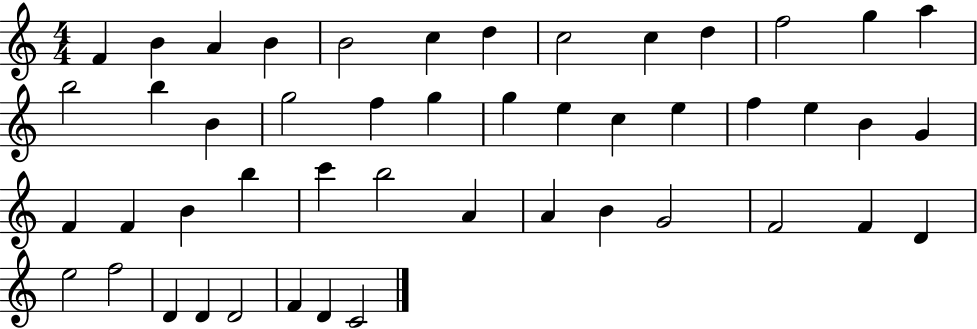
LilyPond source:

{
  \clef treble
  \numericTimeSignature
  \time 4/4
  \key c \major
  f'4 b'4 a'4 b'4 | b'2 c''4 d''4 | c''2 c''4 d''4 | f''2 g''4 a''4 | \break b''2 b''4 b'4 | g''2 f''4 g''4 | g''4 e''4 c''4 e''4 | f''4 e''4 b'4 g'4 | \break f'4 f'4 b'4 b''4 | c'''4 b''2 a'4 | a'4 b'4 g'2 | f'2 f'4 d'4 | \break e''2 f''2 | d'4 d'4 d'2 | f'4 d'4 c'2 | \bar "|."
}